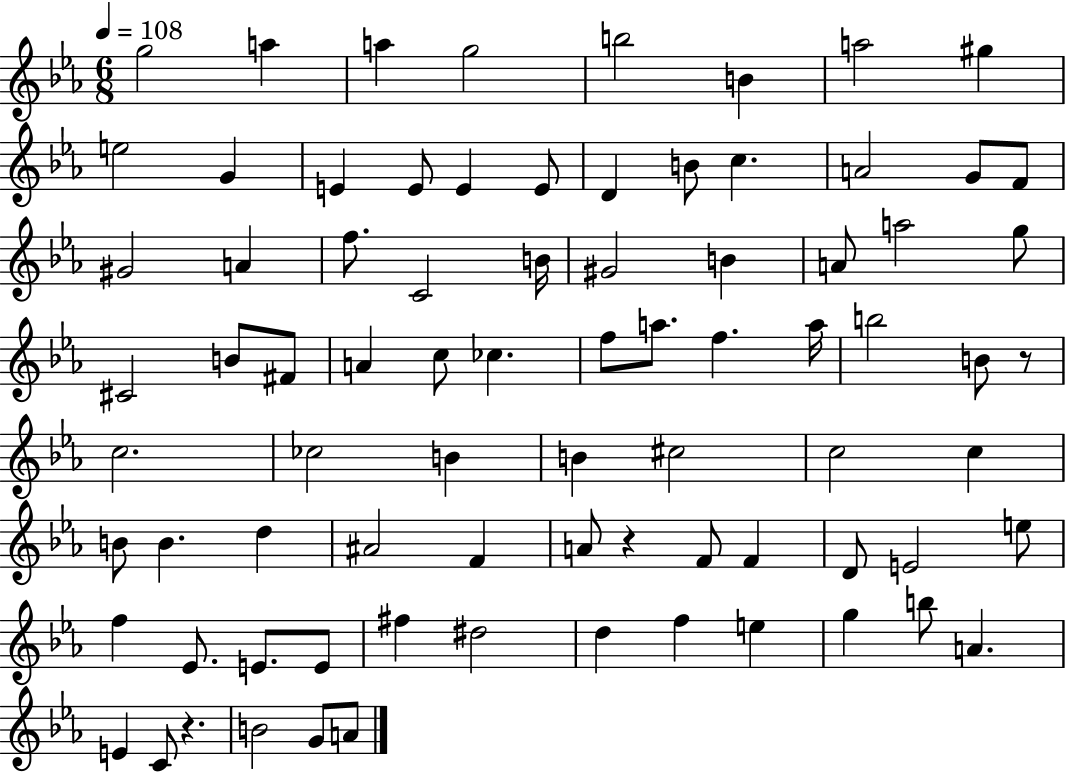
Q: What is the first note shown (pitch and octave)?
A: G5